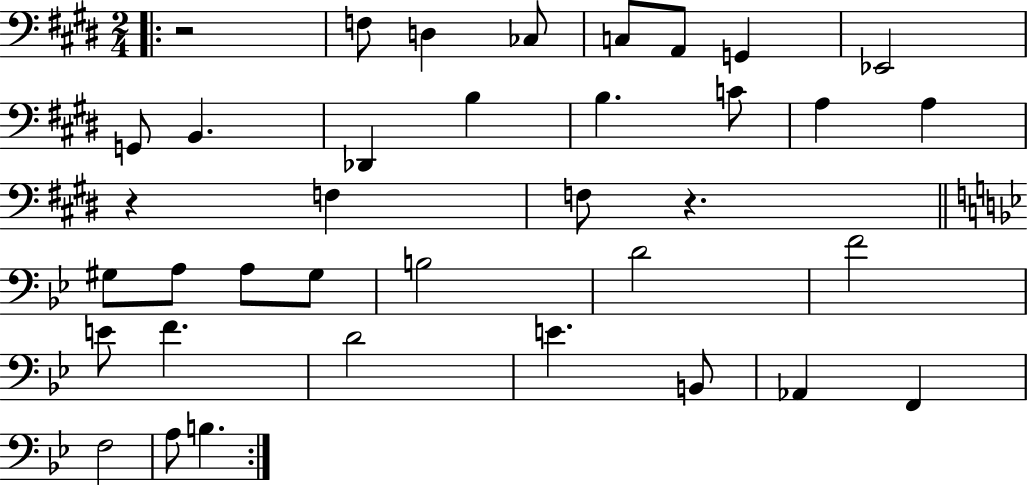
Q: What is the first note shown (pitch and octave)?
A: F3